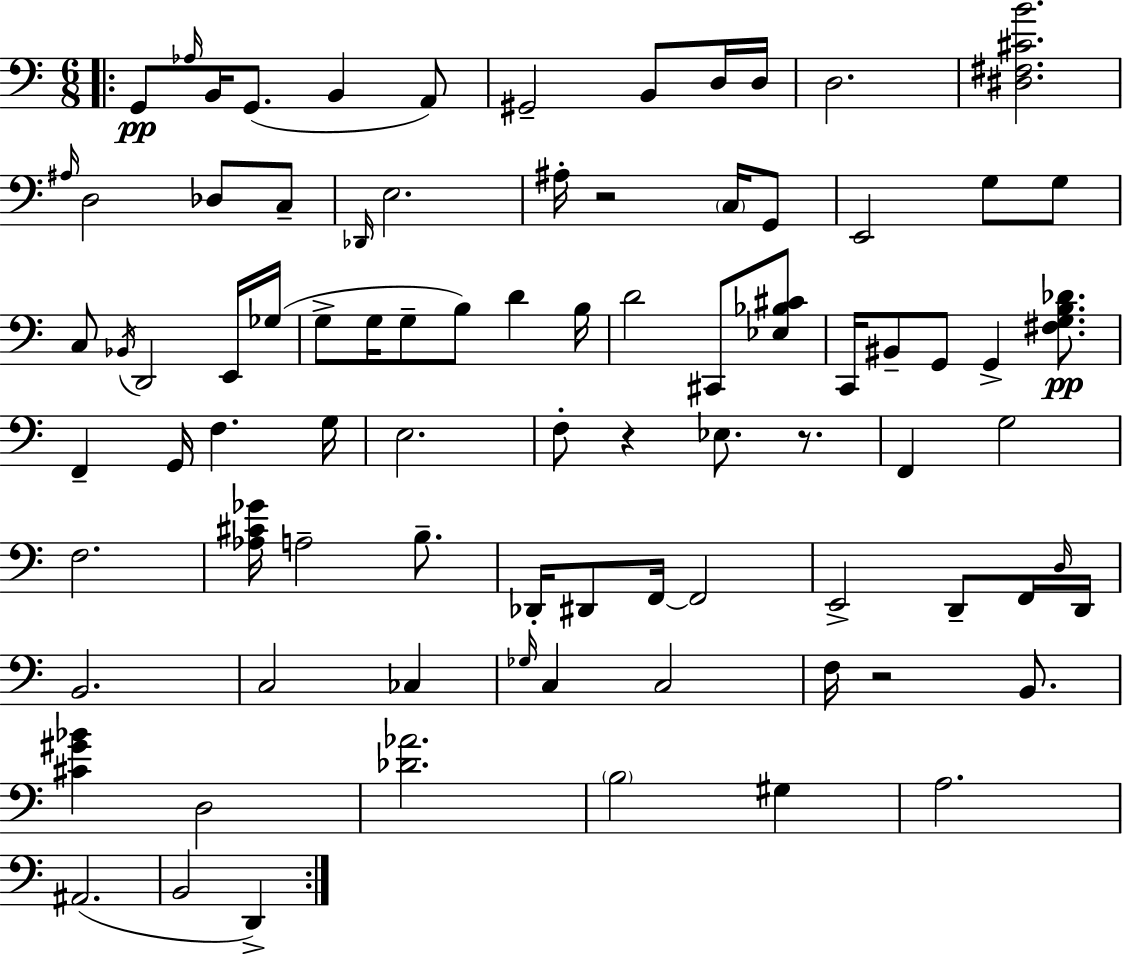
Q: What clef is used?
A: bass